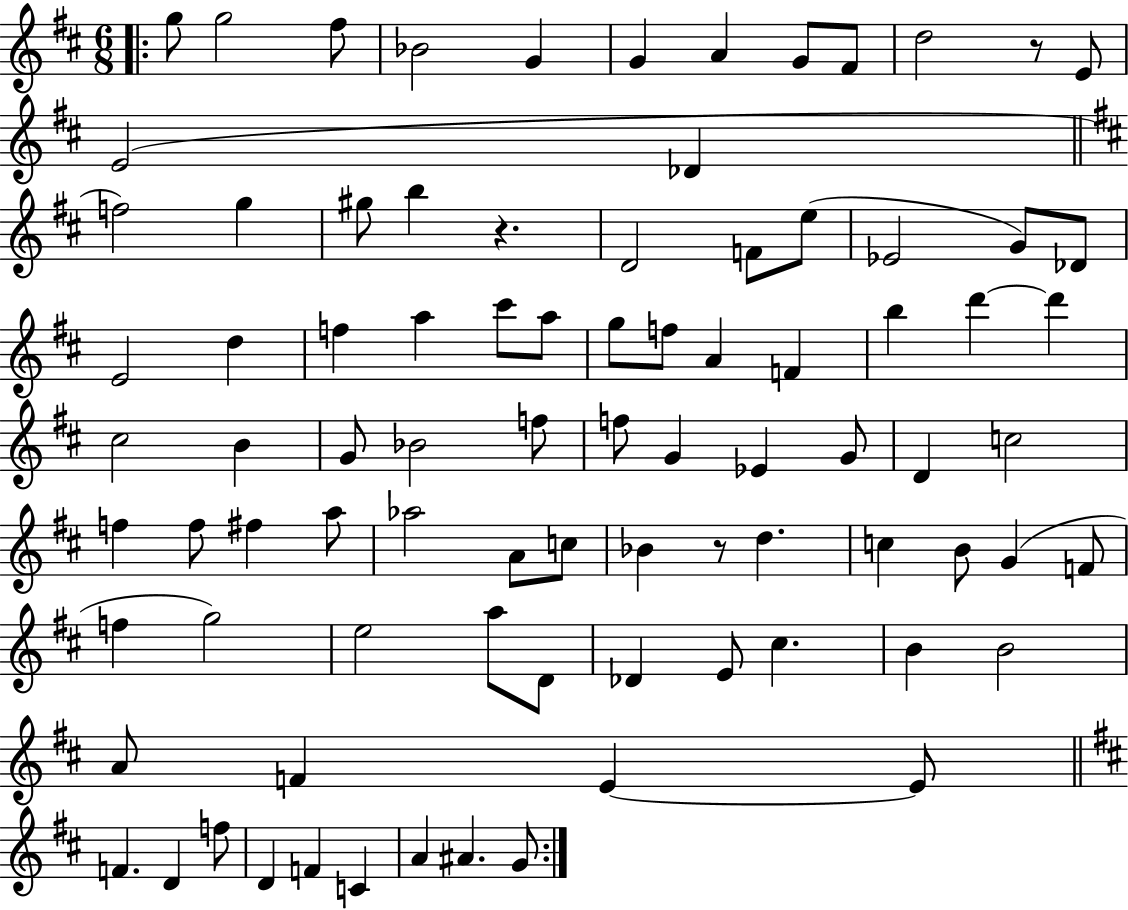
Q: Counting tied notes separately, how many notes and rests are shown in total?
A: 86